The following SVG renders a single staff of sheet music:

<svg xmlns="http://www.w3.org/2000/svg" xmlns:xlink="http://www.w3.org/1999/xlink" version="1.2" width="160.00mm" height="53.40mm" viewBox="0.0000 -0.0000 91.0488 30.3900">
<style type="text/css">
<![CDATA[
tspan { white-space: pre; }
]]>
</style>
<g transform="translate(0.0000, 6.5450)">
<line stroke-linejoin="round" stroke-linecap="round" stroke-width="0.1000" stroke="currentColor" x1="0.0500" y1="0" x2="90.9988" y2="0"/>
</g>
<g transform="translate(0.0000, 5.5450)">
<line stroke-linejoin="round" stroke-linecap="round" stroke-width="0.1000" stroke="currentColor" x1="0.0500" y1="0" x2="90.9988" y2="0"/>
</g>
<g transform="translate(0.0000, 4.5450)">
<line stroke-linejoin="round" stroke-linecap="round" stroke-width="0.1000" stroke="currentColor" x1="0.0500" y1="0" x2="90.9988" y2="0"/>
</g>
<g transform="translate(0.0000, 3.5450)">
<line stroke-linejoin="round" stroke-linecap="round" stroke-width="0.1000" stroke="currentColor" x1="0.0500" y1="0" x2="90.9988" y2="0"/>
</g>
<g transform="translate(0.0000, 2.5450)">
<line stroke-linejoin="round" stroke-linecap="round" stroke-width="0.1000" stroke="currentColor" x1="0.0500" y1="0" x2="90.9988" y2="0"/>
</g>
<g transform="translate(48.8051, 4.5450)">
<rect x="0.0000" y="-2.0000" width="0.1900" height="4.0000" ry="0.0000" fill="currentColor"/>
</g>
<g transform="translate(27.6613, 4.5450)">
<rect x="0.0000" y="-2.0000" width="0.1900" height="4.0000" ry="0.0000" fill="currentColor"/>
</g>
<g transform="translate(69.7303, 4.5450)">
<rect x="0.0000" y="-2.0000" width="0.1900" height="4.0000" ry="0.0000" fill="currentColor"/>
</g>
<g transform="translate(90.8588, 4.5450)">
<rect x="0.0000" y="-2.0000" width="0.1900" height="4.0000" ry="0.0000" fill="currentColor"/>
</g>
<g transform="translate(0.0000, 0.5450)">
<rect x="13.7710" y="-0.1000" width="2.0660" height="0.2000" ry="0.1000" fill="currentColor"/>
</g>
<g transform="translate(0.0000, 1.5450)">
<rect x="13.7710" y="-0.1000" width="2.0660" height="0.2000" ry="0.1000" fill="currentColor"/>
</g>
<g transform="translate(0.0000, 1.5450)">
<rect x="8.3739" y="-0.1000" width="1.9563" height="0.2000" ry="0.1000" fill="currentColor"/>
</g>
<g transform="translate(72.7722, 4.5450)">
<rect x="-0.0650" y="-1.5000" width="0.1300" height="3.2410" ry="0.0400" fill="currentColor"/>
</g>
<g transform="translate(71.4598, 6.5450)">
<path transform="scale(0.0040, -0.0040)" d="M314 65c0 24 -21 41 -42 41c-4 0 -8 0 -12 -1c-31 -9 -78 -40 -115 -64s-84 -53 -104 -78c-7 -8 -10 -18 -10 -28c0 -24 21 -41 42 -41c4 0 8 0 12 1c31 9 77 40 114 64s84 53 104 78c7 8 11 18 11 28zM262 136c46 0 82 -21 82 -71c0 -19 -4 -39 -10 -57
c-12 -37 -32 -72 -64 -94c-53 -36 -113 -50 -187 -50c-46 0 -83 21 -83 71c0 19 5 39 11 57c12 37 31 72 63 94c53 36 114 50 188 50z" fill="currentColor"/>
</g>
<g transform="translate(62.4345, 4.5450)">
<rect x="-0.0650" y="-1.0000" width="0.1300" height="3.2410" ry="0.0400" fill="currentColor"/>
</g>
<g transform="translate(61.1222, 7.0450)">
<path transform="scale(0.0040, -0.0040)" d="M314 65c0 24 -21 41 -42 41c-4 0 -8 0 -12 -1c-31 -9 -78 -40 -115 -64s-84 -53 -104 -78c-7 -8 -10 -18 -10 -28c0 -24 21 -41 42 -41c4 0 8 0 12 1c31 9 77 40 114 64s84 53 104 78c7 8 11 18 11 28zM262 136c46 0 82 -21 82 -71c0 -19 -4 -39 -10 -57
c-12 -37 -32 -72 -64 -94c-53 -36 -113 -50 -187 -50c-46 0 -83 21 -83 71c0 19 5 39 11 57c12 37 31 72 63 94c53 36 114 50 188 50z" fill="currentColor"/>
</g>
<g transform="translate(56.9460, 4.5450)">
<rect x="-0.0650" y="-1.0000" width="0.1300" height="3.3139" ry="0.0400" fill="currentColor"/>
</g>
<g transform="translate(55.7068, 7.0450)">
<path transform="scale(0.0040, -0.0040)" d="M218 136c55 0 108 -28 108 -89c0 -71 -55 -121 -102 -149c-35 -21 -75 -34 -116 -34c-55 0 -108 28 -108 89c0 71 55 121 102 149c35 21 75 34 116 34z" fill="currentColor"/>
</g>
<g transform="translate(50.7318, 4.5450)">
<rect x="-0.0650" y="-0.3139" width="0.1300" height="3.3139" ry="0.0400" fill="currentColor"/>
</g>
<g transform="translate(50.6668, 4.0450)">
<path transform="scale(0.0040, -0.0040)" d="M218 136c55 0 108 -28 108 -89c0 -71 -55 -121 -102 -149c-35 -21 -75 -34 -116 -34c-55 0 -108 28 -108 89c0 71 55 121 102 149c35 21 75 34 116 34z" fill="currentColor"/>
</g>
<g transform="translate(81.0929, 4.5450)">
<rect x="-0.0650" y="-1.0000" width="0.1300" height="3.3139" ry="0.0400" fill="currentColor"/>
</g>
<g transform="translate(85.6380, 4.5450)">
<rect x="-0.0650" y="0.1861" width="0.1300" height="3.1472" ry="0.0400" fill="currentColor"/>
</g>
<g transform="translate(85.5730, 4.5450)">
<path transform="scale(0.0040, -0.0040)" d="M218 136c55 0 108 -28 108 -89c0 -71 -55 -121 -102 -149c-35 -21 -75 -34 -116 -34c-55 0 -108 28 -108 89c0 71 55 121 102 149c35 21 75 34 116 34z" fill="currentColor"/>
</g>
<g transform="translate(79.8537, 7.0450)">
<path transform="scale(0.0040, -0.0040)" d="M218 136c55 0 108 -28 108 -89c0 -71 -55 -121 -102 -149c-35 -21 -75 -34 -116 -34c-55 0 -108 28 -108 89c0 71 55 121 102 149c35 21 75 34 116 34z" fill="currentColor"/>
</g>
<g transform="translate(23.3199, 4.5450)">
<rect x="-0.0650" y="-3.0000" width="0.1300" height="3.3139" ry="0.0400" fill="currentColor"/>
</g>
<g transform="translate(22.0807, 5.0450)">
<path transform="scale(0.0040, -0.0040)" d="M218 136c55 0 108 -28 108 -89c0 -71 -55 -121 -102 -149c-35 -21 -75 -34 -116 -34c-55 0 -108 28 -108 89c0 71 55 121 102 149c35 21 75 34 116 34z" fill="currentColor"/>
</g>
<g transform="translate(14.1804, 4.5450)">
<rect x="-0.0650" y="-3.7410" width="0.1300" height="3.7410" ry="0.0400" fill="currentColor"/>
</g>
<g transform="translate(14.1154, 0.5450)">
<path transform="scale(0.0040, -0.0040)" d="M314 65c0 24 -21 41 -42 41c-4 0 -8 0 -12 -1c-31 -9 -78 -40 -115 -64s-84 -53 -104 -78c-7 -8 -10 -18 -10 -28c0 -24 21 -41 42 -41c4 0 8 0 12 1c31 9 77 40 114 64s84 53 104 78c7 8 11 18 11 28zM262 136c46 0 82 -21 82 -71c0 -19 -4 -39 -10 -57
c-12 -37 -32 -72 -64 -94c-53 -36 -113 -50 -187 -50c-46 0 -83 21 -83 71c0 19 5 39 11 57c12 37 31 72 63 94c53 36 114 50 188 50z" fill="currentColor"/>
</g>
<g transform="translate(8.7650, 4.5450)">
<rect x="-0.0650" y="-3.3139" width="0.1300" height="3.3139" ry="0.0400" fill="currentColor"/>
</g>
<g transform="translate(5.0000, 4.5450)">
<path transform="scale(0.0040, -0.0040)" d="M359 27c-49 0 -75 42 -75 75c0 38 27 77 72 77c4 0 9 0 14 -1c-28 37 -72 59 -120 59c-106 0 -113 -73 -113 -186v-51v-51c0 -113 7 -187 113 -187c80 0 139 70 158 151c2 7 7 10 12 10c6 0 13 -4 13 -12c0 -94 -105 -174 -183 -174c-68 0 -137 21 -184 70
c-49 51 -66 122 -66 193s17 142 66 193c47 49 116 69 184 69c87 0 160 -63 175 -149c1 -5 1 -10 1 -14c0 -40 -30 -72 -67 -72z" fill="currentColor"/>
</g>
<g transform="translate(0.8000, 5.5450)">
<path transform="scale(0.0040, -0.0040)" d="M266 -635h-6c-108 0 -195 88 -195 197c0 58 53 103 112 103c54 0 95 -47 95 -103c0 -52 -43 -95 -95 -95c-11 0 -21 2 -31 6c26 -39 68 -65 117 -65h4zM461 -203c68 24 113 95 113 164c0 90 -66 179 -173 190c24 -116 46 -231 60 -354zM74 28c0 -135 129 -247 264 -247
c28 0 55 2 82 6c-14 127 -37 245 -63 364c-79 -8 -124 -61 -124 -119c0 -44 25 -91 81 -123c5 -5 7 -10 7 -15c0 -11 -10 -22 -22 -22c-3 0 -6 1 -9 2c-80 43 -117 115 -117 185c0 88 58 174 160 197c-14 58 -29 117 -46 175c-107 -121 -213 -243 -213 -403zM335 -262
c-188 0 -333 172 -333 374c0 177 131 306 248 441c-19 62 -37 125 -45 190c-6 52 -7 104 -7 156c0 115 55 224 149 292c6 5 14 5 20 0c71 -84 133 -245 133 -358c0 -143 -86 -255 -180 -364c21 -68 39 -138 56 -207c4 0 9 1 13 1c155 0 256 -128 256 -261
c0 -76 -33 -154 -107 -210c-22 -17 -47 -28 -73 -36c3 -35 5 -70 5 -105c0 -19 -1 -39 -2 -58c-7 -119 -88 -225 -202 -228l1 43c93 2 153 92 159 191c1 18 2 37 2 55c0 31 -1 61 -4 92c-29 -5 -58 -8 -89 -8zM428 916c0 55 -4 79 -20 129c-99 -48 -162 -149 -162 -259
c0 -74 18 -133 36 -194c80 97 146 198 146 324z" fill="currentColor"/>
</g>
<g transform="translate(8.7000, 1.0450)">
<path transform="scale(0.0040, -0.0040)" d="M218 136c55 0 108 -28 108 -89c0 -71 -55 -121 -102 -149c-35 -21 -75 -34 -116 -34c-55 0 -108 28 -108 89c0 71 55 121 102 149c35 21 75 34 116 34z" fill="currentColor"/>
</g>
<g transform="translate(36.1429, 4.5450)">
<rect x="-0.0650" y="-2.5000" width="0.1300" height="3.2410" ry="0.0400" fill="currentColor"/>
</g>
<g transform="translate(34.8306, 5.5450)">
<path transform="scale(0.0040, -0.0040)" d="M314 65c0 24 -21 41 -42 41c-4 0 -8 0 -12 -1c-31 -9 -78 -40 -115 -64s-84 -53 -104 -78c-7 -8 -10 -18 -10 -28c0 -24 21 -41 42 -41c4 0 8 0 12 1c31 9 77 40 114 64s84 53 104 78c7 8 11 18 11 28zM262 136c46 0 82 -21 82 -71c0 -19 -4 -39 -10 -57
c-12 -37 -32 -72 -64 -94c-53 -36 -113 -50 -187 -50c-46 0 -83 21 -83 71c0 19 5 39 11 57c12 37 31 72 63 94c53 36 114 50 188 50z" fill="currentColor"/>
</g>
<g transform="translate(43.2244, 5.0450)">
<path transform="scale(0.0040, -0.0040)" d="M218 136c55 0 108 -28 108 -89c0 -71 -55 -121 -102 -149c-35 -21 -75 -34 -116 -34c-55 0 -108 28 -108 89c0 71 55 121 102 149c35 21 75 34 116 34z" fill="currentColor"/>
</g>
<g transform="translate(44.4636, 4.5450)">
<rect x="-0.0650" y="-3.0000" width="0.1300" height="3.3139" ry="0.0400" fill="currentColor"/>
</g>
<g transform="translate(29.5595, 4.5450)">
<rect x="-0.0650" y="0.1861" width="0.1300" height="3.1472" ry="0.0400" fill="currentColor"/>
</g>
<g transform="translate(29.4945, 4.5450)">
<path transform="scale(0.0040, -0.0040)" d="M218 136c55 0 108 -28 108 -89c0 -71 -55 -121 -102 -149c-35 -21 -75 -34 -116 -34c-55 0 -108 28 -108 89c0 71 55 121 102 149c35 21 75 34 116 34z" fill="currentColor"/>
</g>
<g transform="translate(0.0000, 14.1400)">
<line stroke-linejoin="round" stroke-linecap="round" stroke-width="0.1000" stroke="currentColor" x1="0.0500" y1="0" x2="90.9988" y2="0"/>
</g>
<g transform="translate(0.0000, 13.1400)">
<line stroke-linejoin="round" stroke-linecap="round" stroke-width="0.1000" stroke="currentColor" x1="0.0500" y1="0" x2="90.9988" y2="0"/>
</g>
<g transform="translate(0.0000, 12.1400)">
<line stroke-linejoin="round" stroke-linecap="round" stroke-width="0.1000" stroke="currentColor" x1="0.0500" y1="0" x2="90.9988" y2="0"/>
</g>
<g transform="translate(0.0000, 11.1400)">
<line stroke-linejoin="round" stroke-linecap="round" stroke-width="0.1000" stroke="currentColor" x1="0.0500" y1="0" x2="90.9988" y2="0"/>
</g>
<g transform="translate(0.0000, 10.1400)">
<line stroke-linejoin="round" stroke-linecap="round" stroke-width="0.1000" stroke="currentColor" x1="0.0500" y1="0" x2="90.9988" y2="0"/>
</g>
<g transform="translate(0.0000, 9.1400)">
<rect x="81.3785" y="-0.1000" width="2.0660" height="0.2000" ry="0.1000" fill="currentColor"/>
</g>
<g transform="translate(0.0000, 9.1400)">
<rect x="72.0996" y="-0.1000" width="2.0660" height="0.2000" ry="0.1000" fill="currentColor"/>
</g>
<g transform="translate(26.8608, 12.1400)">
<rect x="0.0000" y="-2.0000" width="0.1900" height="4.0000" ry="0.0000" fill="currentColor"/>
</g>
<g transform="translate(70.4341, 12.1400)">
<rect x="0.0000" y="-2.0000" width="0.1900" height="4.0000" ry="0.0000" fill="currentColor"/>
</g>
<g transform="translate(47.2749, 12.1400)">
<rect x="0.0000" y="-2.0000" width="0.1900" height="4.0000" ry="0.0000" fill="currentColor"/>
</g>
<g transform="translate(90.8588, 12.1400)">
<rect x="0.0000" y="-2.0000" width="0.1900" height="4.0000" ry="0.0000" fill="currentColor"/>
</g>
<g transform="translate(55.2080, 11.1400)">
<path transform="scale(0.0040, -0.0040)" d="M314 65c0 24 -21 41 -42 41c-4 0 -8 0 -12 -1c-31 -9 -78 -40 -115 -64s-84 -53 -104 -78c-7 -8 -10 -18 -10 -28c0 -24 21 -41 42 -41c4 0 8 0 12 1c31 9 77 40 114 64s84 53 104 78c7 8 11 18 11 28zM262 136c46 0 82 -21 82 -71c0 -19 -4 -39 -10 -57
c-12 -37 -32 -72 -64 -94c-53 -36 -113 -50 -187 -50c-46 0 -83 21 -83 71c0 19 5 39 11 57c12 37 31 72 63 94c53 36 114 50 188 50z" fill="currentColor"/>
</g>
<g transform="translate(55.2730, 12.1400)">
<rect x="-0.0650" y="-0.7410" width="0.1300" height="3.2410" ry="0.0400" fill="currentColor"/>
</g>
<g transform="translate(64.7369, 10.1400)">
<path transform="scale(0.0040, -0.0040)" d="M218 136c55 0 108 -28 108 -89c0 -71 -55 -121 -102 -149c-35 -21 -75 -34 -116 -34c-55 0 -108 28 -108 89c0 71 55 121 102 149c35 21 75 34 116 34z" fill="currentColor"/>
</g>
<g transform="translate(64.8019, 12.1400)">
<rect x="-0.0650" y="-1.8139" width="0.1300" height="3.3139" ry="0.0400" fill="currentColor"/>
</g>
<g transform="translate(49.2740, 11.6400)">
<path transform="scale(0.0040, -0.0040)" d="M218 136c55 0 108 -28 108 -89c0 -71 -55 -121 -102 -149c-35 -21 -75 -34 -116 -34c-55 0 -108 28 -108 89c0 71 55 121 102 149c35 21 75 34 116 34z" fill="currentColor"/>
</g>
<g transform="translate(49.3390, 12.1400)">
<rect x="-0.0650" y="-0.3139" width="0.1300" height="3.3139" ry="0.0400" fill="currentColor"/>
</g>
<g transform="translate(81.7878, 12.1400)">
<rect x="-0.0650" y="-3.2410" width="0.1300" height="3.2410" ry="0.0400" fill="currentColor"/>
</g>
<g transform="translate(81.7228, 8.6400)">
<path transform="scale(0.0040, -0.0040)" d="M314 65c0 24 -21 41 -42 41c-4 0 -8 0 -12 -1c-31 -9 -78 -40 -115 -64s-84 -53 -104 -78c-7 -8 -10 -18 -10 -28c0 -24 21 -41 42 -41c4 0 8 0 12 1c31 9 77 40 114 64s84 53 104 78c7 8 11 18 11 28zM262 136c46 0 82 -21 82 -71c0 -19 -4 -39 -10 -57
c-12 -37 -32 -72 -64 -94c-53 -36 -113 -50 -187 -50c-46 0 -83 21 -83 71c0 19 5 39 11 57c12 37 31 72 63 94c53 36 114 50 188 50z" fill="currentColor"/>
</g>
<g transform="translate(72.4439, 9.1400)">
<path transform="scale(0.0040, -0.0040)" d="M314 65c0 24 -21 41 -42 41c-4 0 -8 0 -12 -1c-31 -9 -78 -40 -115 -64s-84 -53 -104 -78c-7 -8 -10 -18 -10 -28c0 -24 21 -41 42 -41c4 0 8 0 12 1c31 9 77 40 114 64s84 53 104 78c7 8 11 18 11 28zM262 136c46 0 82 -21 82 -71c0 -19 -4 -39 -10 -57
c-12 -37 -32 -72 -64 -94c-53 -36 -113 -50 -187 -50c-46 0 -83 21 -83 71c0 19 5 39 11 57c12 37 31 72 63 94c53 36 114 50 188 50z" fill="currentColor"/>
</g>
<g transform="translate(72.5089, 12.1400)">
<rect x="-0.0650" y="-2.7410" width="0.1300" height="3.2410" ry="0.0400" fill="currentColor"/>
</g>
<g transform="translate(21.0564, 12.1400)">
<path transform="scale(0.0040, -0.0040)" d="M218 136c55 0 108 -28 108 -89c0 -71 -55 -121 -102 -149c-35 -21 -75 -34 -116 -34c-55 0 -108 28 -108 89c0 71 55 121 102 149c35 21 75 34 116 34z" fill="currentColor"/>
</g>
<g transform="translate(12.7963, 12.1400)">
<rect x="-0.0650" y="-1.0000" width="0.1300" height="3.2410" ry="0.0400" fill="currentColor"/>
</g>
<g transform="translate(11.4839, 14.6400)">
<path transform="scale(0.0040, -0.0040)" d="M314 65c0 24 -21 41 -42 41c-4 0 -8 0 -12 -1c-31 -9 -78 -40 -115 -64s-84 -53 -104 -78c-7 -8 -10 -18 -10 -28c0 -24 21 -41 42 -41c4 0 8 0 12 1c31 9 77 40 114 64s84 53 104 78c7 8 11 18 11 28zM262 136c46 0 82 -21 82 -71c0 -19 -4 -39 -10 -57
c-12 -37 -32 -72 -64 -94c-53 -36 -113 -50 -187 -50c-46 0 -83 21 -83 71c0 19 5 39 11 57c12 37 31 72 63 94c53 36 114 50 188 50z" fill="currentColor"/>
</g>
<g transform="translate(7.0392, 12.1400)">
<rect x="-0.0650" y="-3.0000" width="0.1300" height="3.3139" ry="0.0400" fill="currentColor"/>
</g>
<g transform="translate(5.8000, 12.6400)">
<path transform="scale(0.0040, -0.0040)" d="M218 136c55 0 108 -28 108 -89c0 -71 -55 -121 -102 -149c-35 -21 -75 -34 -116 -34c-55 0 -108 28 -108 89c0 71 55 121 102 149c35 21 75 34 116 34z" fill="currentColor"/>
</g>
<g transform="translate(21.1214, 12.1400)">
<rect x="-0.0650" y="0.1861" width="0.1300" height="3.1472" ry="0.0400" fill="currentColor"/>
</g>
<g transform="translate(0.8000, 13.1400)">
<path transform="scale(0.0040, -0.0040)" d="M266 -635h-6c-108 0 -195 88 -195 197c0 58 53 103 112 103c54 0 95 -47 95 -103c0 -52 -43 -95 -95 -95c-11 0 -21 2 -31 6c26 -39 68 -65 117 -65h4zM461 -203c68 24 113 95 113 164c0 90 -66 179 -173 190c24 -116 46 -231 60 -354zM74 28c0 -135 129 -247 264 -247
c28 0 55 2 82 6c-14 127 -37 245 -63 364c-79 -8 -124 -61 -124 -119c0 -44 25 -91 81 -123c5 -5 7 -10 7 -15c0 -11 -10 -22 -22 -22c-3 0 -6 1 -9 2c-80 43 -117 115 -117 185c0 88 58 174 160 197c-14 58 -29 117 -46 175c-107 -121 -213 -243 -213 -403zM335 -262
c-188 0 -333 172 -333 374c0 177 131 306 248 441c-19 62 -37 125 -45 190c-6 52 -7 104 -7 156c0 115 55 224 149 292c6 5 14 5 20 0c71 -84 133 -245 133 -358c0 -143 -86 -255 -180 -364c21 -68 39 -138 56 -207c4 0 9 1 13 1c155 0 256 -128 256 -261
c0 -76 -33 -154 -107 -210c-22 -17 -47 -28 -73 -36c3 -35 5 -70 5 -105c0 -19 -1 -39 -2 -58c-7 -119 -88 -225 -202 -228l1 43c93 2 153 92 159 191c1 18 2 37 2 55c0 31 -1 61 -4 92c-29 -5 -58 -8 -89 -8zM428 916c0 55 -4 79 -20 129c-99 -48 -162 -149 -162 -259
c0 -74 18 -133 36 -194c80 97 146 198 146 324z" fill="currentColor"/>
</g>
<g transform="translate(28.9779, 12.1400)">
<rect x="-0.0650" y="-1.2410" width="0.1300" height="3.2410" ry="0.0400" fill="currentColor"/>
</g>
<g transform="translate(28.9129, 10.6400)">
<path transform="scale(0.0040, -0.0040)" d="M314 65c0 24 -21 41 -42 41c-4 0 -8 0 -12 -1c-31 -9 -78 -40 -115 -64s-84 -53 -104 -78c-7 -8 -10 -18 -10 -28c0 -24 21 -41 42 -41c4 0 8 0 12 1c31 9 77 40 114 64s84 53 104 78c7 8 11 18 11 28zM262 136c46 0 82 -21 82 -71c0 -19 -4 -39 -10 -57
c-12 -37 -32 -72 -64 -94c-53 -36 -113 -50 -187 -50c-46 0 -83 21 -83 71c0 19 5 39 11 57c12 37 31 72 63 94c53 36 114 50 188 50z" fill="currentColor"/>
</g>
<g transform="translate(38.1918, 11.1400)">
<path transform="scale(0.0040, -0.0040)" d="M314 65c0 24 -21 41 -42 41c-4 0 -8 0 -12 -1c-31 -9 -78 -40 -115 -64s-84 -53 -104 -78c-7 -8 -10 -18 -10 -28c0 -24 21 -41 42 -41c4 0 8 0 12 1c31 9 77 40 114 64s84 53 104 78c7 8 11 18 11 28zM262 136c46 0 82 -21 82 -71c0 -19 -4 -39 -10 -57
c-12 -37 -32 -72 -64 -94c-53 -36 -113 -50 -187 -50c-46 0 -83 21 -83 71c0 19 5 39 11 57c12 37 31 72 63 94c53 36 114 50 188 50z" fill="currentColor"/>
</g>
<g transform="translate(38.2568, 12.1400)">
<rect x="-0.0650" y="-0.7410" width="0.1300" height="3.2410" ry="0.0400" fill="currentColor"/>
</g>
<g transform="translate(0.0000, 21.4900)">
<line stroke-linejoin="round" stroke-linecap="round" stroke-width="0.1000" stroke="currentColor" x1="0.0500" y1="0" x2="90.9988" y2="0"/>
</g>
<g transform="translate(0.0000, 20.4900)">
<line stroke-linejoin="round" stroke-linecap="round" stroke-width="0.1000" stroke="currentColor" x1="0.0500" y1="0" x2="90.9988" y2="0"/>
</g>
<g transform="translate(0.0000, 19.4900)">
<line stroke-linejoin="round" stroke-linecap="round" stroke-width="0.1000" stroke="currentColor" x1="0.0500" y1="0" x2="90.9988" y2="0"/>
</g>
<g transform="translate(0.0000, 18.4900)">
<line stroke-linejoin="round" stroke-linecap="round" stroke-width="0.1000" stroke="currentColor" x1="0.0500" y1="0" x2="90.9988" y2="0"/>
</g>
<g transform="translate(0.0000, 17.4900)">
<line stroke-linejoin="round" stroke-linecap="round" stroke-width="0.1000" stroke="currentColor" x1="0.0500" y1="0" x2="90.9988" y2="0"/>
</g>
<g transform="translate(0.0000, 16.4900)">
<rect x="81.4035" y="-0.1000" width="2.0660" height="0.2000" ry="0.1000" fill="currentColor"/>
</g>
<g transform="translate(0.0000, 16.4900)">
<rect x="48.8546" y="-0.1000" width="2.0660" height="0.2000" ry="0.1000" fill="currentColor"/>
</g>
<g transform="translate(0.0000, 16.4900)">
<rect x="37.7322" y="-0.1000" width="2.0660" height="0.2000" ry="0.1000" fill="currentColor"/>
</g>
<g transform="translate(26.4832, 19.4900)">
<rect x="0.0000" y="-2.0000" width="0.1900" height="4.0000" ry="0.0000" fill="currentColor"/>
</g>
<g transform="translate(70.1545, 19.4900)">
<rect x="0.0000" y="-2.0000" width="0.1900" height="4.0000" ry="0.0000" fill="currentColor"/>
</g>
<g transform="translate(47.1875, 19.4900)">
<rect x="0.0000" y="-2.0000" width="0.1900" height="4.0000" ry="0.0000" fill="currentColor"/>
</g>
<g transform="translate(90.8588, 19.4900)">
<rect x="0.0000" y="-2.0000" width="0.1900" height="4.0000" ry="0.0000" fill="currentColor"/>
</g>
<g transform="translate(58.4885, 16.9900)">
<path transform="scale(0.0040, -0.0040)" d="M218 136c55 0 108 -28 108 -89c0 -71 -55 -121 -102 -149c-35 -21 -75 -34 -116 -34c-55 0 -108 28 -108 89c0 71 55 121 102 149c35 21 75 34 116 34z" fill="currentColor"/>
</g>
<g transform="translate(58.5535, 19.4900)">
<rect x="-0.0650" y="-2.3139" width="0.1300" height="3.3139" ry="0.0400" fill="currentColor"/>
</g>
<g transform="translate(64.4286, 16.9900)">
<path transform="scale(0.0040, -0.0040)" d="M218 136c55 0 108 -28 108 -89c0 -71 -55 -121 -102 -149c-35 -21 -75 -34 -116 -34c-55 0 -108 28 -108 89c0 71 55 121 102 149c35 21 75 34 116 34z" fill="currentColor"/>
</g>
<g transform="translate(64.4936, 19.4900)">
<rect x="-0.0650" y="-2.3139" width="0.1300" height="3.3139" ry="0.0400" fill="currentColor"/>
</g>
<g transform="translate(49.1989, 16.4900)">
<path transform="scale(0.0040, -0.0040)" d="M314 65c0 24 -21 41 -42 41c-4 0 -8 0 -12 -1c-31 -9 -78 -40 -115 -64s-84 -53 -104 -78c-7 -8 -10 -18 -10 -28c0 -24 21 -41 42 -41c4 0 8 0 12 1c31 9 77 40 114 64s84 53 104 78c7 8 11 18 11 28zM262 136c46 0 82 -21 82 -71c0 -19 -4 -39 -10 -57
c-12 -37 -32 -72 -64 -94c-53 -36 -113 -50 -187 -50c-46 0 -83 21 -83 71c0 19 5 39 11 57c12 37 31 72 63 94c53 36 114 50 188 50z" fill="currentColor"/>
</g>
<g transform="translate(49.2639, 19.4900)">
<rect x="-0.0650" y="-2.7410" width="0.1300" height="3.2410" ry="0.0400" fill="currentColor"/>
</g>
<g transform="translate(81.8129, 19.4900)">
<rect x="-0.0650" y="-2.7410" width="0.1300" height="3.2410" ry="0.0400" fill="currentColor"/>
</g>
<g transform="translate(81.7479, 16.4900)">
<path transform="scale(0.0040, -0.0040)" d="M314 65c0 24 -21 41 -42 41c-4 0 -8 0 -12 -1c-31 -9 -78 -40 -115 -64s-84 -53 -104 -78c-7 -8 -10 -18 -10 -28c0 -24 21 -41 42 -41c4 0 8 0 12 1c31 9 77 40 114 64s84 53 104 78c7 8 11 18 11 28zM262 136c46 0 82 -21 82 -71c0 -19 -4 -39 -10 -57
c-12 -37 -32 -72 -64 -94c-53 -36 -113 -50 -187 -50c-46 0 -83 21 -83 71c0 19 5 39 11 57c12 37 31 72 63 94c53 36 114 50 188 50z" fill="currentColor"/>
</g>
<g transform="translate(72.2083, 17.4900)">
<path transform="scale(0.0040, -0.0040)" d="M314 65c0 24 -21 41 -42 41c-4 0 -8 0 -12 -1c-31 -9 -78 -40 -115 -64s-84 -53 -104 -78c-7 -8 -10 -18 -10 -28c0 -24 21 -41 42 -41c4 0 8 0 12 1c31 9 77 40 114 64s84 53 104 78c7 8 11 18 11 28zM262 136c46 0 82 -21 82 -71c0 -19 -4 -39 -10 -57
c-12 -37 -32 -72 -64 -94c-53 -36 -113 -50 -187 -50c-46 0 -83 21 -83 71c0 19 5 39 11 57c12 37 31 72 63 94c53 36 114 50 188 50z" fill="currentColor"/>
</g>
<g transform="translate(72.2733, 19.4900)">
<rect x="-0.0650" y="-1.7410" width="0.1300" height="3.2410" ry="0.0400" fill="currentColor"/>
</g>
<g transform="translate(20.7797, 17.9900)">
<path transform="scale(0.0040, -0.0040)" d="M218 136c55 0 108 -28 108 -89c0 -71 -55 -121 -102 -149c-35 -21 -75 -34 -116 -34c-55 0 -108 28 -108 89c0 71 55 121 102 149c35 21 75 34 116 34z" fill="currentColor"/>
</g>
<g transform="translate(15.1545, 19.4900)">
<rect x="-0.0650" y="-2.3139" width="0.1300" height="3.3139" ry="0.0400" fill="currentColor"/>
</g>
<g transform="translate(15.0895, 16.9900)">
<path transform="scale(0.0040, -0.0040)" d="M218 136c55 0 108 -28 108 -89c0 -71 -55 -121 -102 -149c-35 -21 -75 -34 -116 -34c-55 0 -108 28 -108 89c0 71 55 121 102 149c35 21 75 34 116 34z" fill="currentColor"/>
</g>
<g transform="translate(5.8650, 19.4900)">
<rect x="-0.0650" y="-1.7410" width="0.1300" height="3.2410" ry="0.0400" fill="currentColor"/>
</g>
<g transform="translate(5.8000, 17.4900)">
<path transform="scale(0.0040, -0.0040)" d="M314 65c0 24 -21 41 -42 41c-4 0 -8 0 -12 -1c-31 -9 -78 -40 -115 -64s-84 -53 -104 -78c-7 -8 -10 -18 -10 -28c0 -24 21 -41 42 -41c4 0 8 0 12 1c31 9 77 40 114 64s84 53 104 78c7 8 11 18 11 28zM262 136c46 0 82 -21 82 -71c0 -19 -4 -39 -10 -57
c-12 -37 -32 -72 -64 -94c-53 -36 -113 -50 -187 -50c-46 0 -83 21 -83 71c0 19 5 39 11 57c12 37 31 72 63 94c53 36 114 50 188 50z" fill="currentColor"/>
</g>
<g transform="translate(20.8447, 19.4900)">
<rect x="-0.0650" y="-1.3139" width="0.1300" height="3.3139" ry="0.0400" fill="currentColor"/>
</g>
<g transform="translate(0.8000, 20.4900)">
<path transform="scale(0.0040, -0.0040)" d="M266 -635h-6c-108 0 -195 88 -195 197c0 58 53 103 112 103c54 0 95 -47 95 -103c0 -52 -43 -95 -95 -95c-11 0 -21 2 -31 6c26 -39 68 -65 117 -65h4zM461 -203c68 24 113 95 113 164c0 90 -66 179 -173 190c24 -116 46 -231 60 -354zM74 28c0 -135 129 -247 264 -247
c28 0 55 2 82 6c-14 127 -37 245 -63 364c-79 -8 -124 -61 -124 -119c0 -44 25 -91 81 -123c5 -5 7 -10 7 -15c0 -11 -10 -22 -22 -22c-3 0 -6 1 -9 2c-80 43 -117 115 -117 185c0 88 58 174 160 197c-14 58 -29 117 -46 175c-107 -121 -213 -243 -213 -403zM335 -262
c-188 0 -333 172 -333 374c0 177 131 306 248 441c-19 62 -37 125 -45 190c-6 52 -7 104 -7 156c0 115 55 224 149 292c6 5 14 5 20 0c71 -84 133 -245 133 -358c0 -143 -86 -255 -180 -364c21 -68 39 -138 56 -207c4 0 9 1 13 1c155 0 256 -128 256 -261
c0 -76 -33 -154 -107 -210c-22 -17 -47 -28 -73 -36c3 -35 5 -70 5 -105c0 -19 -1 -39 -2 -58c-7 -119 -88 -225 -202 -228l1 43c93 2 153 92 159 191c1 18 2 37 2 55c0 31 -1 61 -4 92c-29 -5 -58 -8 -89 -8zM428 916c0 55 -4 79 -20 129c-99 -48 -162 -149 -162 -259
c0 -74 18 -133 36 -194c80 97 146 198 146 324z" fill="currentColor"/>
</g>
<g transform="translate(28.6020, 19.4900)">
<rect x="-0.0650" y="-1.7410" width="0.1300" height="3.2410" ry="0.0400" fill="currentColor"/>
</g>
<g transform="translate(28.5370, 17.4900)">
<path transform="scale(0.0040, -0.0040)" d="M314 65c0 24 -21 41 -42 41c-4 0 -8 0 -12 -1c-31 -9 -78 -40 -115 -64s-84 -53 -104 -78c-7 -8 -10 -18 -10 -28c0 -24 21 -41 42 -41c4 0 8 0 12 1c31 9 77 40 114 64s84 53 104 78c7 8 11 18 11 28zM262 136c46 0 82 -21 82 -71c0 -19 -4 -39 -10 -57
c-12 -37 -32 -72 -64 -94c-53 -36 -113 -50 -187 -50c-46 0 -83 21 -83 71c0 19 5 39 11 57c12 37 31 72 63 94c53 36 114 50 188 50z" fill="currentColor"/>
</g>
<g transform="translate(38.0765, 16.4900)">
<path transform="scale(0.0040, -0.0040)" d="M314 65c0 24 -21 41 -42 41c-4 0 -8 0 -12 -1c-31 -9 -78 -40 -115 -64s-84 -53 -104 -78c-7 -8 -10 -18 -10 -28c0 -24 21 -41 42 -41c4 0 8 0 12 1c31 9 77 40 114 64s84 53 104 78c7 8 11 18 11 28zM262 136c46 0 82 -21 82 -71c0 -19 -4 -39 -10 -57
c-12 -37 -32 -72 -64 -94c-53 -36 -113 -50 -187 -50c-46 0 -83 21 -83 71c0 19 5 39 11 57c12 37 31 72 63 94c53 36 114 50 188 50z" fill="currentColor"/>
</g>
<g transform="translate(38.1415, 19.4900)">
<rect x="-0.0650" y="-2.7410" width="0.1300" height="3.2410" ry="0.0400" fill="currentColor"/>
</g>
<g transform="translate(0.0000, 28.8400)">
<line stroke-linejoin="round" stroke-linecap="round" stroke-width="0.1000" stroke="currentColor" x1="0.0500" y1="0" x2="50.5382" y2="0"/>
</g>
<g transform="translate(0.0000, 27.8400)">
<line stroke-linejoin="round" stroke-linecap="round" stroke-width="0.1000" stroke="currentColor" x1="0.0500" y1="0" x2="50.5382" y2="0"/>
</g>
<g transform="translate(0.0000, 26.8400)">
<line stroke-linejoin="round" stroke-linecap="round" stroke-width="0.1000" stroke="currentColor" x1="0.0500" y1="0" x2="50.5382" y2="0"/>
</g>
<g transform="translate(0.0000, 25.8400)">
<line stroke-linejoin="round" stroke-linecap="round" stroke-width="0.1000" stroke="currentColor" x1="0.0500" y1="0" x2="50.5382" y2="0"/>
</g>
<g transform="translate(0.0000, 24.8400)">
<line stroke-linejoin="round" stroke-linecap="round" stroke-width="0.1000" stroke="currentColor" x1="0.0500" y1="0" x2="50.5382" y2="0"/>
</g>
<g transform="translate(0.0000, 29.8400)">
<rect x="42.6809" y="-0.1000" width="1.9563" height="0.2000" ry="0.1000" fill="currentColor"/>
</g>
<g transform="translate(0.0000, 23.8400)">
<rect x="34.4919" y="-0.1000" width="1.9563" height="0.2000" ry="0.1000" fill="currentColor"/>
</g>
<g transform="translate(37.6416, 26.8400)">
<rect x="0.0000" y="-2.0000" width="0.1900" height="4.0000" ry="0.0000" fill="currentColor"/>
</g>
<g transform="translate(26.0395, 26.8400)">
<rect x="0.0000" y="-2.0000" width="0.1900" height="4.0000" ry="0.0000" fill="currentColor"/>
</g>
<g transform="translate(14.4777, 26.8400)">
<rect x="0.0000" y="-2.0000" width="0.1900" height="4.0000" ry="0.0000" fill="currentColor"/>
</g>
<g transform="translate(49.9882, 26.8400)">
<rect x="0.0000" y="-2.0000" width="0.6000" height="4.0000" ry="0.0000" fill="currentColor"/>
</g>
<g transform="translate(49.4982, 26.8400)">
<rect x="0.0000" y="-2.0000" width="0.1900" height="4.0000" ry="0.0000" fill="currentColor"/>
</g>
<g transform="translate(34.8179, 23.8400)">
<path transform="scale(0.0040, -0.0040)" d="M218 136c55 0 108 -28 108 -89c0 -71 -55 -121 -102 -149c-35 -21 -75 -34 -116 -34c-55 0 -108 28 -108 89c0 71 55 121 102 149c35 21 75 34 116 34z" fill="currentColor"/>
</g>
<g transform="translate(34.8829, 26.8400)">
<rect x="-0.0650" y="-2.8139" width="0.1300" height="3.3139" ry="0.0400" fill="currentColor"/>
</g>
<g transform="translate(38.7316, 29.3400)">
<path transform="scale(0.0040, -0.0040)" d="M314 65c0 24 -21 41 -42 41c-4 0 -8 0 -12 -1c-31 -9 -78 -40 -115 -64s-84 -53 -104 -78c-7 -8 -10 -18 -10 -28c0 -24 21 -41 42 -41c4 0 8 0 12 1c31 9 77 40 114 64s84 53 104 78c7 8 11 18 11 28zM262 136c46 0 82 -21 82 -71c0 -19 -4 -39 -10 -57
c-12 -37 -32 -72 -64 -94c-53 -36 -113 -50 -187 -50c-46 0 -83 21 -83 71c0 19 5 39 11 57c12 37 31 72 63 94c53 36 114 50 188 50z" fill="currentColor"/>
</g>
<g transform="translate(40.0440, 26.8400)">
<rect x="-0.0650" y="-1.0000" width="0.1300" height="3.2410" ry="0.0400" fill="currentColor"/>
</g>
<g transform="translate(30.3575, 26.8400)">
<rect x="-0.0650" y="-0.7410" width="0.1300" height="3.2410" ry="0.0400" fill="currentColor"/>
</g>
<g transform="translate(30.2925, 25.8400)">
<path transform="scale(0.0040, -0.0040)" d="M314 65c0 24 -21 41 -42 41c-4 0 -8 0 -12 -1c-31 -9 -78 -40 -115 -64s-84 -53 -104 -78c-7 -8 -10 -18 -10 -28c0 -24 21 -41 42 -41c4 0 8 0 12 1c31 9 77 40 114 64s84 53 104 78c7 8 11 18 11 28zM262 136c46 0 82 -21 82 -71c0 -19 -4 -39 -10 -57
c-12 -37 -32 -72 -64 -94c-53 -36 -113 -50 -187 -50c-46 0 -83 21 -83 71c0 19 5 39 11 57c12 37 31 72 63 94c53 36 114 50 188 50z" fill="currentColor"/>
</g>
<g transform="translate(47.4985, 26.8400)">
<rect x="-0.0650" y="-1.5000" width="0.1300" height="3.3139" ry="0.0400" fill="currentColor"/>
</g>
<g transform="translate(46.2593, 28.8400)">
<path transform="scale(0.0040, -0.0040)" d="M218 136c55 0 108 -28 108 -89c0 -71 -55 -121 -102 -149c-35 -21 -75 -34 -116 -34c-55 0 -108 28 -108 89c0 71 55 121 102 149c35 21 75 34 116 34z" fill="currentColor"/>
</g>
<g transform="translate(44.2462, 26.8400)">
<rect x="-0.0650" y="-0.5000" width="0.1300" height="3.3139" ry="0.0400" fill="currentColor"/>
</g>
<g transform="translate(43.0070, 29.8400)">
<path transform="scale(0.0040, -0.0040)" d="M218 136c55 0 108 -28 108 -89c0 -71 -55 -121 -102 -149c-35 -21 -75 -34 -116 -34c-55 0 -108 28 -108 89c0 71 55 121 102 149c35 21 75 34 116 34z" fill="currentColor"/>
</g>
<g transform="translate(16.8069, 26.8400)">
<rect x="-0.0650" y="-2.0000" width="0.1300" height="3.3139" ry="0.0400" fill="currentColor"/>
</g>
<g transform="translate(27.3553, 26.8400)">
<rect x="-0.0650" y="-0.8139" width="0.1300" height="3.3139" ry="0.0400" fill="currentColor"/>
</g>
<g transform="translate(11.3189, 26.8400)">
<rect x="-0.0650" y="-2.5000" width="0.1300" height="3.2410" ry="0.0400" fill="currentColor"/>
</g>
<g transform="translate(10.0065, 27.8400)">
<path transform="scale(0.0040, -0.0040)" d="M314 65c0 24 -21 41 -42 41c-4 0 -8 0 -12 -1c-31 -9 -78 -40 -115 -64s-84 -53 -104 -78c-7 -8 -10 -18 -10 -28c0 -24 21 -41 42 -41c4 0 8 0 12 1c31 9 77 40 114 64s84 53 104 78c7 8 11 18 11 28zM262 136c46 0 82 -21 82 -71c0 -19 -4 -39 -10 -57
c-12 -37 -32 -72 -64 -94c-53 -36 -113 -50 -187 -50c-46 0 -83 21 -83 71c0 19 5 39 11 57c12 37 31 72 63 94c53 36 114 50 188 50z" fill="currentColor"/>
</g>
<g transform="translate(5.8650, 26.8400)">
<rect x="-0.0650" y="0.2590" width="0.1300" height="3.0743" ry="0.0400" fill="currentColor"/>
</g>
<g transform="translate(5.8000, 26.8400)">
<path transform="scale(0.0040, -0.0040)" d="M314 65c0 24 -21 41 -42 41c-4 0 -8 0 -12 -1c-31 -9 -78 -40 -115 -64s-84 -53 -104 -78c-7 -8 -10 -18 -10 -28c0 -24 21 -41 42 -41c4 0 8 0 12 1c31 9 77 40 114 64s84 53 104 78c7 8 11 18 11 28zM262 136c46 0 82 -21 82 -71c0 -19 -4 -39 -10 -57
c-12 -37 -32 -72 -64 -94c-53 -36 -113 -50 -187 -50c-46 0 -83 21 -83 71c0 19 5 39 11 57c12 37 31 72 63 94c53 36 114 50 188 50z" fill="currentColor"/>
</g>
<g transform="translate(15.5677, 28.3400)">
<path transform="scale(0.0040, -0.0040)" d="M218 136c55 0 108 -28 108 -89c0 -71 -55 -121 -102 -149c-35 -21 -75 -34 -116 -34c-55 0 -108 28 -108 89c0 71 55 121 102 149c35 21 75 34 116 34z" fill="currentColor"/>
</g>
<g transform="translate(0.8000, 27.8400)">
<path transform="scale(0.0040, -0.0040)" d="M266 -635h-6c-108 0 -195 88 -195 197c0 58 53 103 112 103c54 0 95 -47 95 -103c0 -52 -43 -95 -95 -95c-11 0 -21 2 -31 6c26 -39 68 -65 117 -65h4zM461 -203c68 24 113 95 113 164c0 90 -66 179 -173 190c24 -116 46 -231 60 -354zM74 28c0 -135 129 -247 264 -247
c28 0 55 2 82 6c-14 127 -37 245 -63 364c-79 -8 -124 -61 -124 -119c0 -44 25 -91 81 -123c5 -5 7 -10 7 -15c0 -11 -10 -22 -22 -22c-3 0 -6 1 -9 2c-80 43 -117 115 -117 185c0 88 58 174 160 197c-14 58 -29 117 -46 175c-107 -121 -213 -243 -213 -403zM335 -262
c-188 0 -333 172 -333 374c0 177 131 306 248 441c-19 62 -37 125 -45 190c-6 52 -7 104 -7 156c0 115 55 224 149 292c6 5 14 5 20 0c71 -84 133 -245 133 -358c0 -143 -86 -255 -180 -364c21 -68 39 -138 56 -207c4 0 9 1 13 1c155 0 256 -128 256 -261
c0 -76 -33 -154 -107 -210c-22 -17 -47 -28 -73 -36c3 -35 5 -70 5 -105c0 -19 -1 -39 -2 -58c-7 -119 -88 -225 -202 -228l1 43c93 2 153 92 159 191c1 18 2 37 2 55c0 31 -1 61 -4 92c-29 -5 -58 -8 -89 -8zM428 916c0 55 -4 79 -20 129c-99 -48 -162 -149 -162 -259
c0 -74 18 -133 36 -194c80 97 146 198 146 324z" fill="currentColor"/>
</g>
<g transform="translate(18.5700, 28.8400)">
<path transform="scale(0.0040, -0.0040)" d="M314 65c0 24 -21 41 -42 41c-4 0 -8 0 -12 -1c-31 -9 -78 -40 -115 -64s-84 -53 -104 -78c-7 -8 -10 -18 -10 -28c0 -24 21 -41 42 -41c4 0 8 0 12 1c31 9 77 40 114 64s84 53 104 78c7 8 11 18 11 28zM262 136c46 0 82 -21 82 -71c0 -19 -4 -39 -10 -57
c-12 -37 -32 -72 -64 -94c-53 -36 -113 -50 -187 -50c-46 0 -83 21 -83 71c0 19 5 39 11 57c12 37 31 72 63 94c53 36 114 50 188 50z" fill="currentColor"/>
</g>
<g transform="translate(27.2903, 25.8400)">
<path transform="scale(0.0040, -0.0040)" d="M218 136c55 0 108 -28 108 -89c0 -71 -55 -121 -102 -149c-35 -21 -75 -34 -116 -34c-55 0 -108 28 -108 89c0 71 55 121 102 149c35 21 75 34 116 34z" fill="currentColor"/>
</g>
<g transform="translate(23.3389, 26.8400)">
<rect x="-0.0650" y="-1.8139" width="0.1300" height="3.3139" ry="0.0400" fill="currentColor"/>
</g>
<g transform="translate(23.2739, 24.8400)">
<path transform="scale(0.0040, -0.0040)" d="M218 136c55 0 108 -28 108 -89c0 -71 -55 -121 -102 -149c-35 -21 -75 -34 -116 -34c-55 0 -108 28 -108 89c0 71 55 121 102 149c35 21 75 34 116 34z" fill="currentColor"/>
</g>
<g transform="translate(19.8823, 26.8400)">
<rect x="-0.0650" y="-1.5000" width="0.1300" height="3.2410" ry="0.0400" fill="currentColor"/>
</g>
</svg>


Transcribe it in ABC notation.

X:1
T:
M:C
L:1/8
K:C
b2 c'4 A2 | B2 G4 A2 | c2 D2 D4 | E4 D2 B2 |
A2 D4 B2 | e4 d4 | c2 d4 f2 | a4 b4 |
f4 g2 e2 | f4 a4 | a4 g2 g2 | f4 a4 |
B4 G4 | F2 E4 f2 | d2 d4 a2 | D4 C2 E2 |]